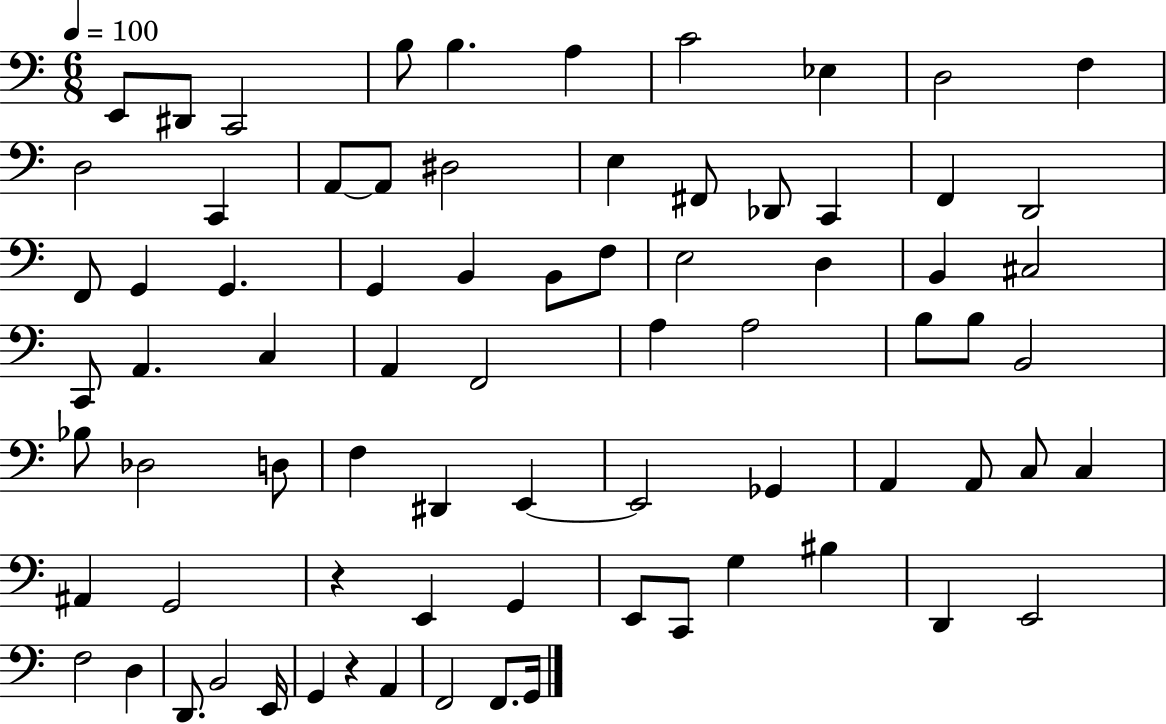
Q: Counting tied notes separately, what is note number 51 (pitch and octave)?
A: A2